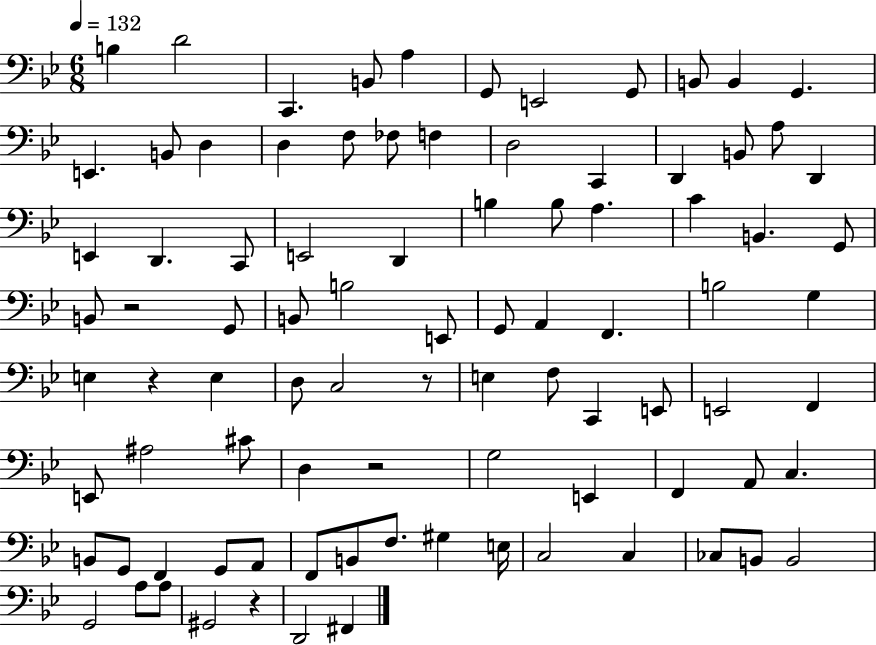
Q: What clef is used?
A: bass